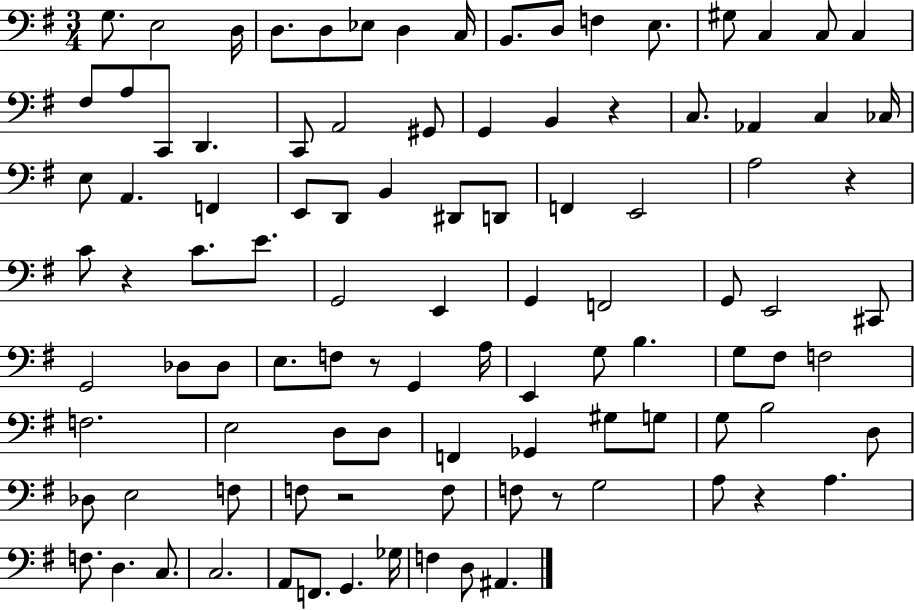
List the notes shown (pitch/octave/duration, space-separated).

G3/e. E3/h D3/s D3/e. D3/e Eb3/e D3/q C3/s B2/e. D3/e F3/q E3/e. G#3/e C3/q C3/e C3/q F#3/e A3/e C2/e D2/q. C2/e A2/h G#2/e G2/q B2/q R/q C3/e. Ab2/q C3/q Cb3/s E3/e A2/q. F2/q E2/e D2/e B2/q D#2/e D2/e F2/q E2/h A3/h R/q C4/e R/q C4/e. E4/e. G2/h E2/q G2/q F2/h G2/e E2/h C#2/e G2/h Db3/e Db3/e E3/e. F3/e R/e G2/q A3/s E2/q G3/e B3/q. G3/e F#3/e F3/h F3/h. E3/h D3/e D3/e F2/q Gb2/q G#3/e G3/e G3/e B3/h D3/e Db3/e E3/h F3/e F3/e R/h F3/e F3/e R/e G3/h A3/e R/q A3/q. F3/e. D3/q. C3/e. C3/h. A2/e F2/e. G2/q. Gb3/s F3/q D3/e A#2/q.